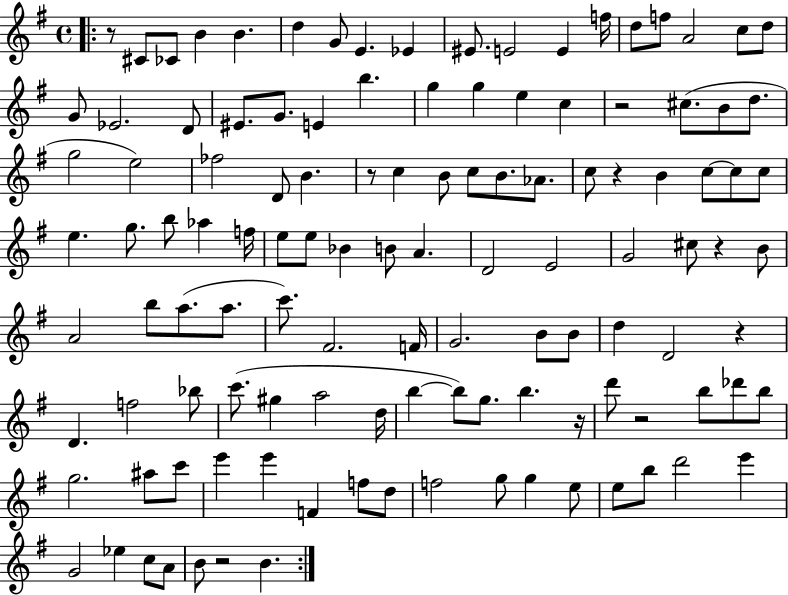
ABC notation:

X:1
T:
M:C
L:1/8
K:G
|: z ^C _C B2 B3 | d2 G E3 _E2 | ^E3/2 =E4 =E2 =f/2 | d =f A4 c d |
G _E6 D | ^E3/2 G3/2 =E2 b3 | g2 g2 e2 c2 | z4 (^c3/2 B d3/2 |
g4 e4) | _f4 D B3 | z c2 B c B3/2 _A3/2 | c z2 B2 c- c c |
e3 g3/2 b _a2 =f/2 | e e _B2 =B A3 | D4 E4 | G4 ^c z2 B |
A4 b (a3/2 a3/2 | c'3/2) F6 =F/2 | G6 B B | d2 D4 z2 |
D3 =f4 _b | (c'3/2 ^g2 a4 d/2 | b2- b) g3/2 b3 z/2 | d' z4 b _d' b |
g6 ^a c' | e'2 e'2 =F2 =f d | =f4 g g2 e | e b d'4 e'2 |
G4 _e2 c A | B z4 B3 :|